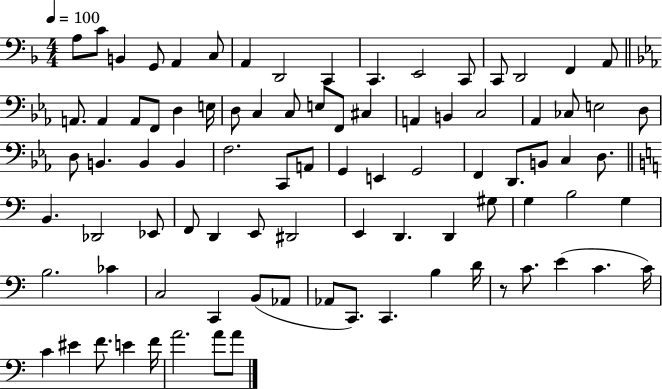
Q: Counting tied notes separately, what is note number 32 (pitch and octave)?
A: Ab2